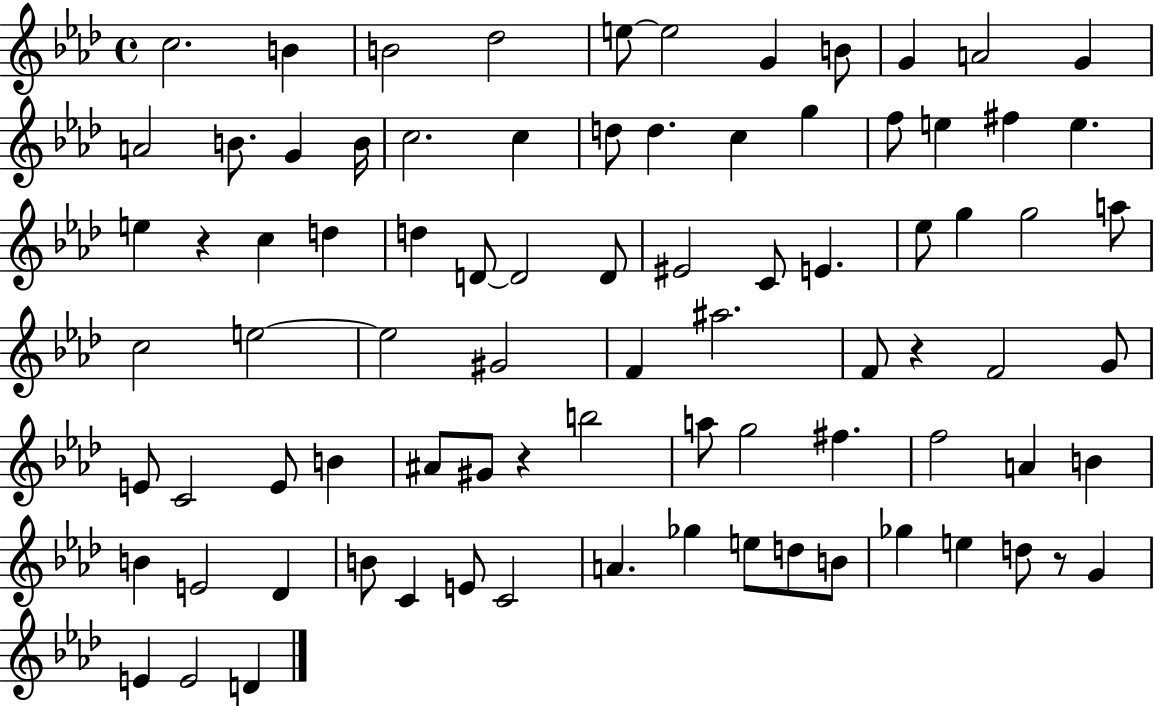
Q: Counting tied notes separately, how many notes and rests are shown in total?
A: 84